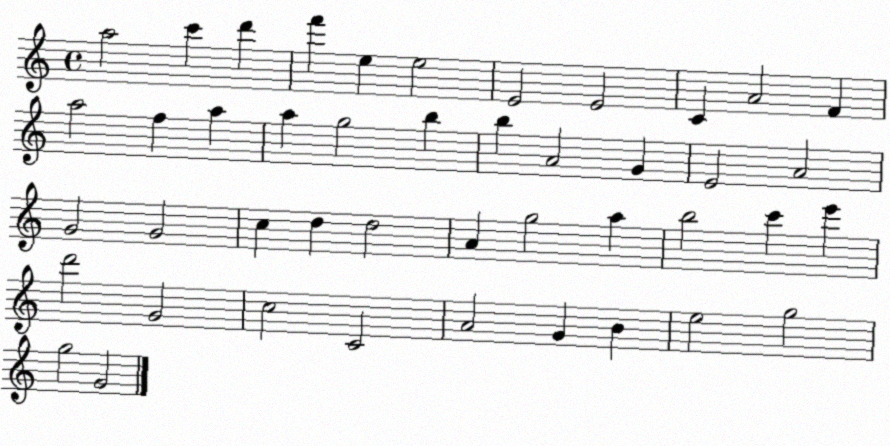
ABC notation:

X:1
T:
M:C
L:1/8
K:C
a4 c'2 d'2 | f'2 e2 e4 | E4 E4 | C2 A4 F2 |
a4 f2 a2 | a2 g4 b2 | b2 A4 G2 | E4 A4 |
G4 G4 | c2 d2 d4 | A2 g4 a2 | b4 c'2 e'2 |
d'4 G4 | c4 C4 | A4 G2 B2 | e4 g4 |
g4 G4 |]